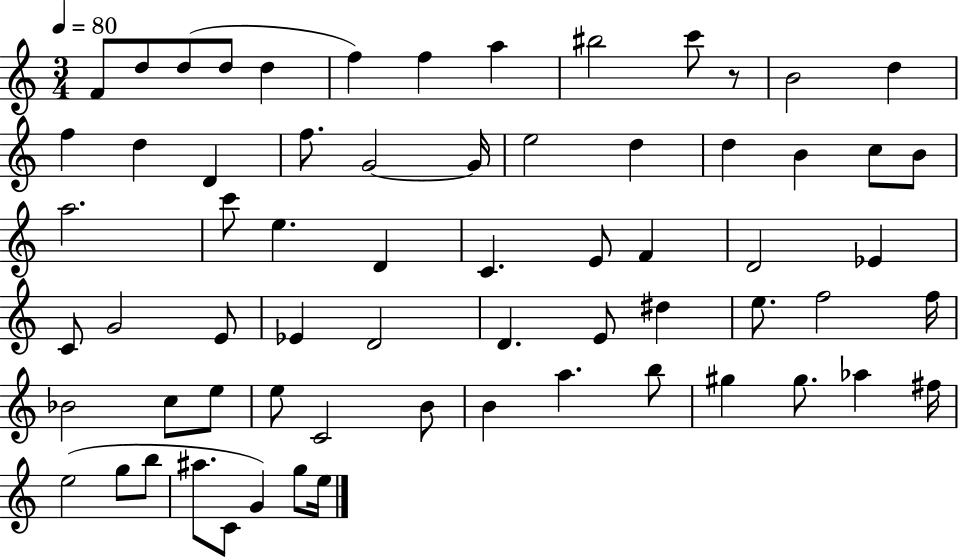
F4/e D5/e D5/e D5/e D5/q F5/q F5/q A5/q B#5/h C6/e R/e B4/h D5/q F5/q D5/q D4/q F5/e. G4/h G4/s E5/h D5/q D5/q B4/q C5/e B4/e A5/h. C6/e E5/q. D4/q C4/q. E4/e F4/q D4/h Eb4/q C4/e G4/h E4/e Eb4/q D4/h D4/q. E4/e D#5/q E5/e. F5/h F5/s Bb4/h C5/e E5/e E5/e C4/h B4/e B4/q A5/q. B5/e G#5/q G#5/e. Ab5/q F#5/s E5/h G5/e B5/e A#5/e. C4/e G4/q G5/e E5/s